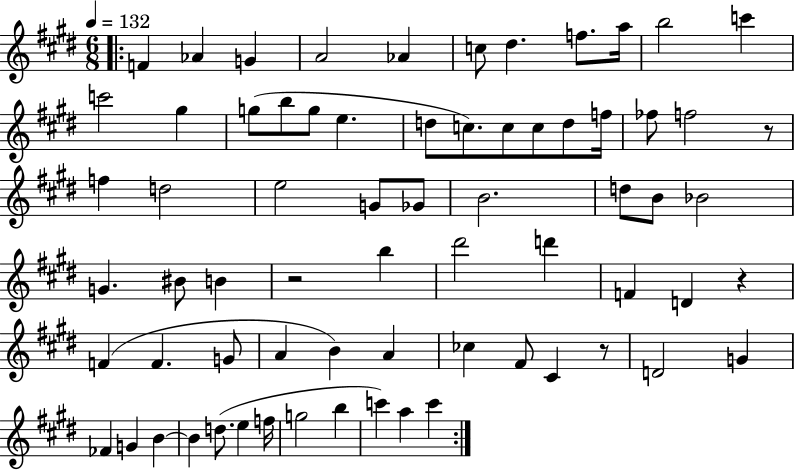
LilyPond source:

{
  \clef treble
  \numericTimeSignature
  \time 6/8
  \key e \major
  \tempo 4 = 132
  \repeat volta 2 { \bar ".|:" f'4 aes'4 g'4 | a'2 aes'4 | c''8 dis''4. f''8. a''16 | b''2 c'''4 | \break c'''2 gis''4 | g''8( b''8 g''8 e''4. | d''8 c''8.) c''8 c''8 d''8 f''16 | fes''8 f''2 r8 | \break f''4 d''2 | e''2 g'8 ges'8 | b'2. | d''8 b'8 bes'2 | \break g'4. bis'8 b'4 | r2 b''4 | dis'''2 d'''4 | f'4 d'4 r4 | \break f'4( f'4. g'8 | a'4 b'4) a'4 | ces''4 fis'8 cis'4 r8 | d'2 g'4 | \break fes'4 g'4 b'4~ | b'4 d''8.( e''4 f''16 | g''2 b''4 | c'''4) a''4 c'''4 | \break }
}